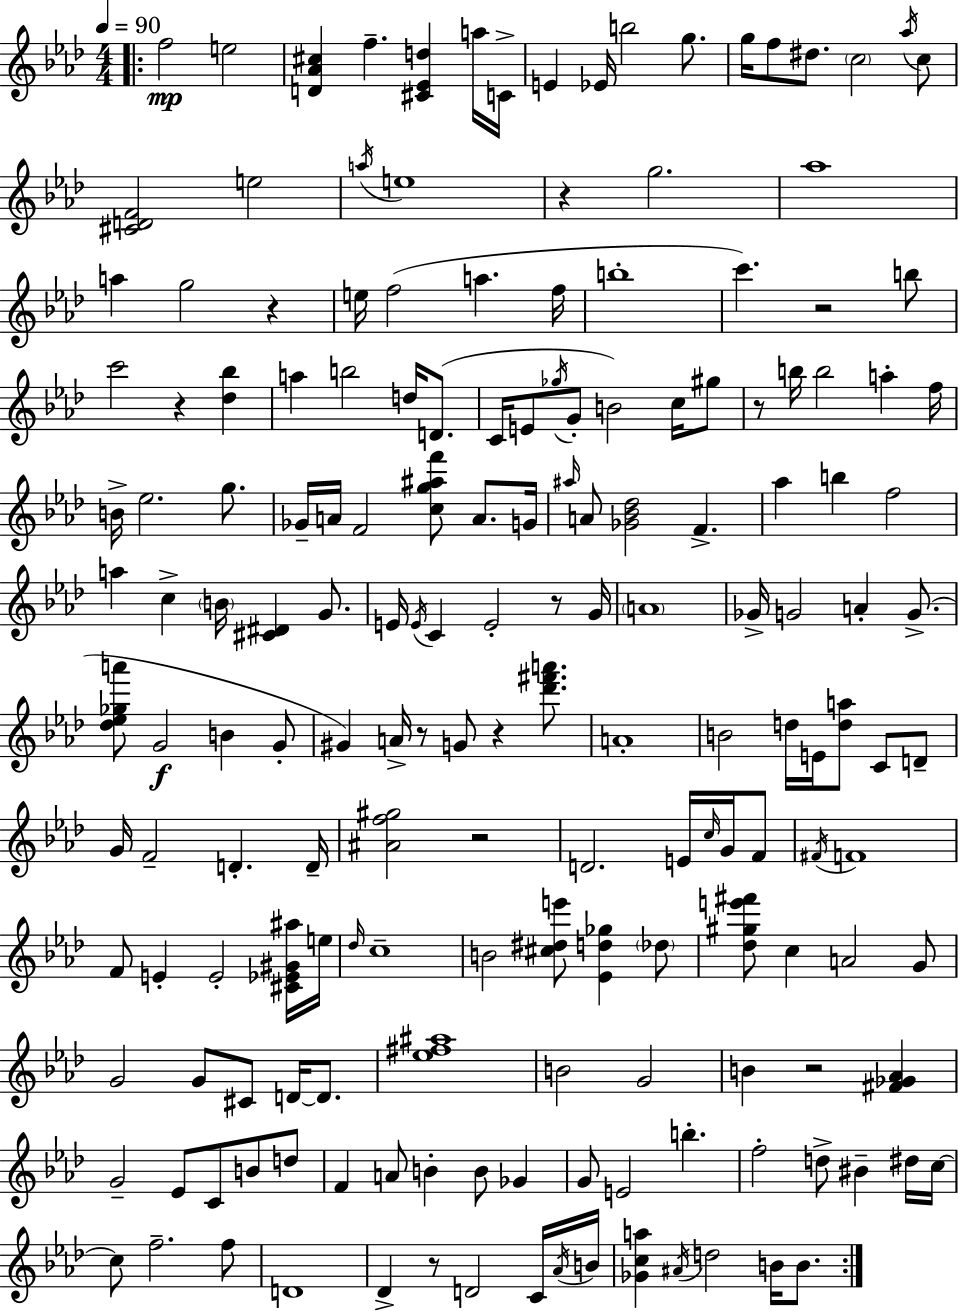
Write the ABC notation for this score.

X:1
T:
M:4/4
L:1/8
Q:1/4=90
K:Ab
|: !mp!f4 =e4 | [=DA^c]2 !tenuto!f3 [^CE=d]2 =a/2 !accent!=C/2 | =E2 _E/2 =b4 g3/2 | g/2 f ^d3/2 c4 {/a/2} c |
[^C=DF]4 =e4 | {/=a/2} =e8 | z2 g6 | a8 |
=a2 g4 z2 | =e/2 (f4 =a3 f/2 | .=b8 | c'3) z4 =b |
c'4 z2 [db]2 | =a2 =b4 =d/2 (=D3/2 | C/2 =E {/_g/2} .=G =B4) c/2 ^g | z =b/2 =b4 .=a2 f/2 |
!accent!=B/2 e6 g3/2 | !tenuto!_G/2 =A/2 F4 [c=g^af'] =A3/2 =G/2 | {^a/2} =A [_GBd]4 !accent!F3 | a2 =b2 f4 |
=a2 !accent!c2 =B/2 [^C^D]2 G3/2 | =E/2 {/=E/2} C2 .=E4 z G/2 | =A8 | !accent!_G/2 =G4 .=A2 (!accent!=G3/2 |
[de_g=a'] !f!=G4 =B2 .=G | ^G2) !accent!=A/2 z =G z2 [d'^f'=a']3/2 | .=A8 | =B4 =d/2 =E/2 [=d=a] C !tenuto!=D |
G/2 !tenuto!F4 .=D3 !tenuto!=D/2 | [^Af^g]4 z4 | =D6 =E/2 {c/2} G/2 F | {/^F/2} =F8 |
F .=E2 .=E4 [^C_E^G^a]/2 =e/2 | {d/2} !tenuto!c8 | =B4 [^c^d=e'] [_E=d_g]2 _d | [d^g=e'^f'] c2 =A4 =G |
G4 G ^C =D/2- =D3/2 | [e^f^a]8 | =B4 G4 | =B2 z4 [^F_GA]2 |
!tenuto!G4 E C =B =d | F2 =A .=B2 =B _G2 | G =E4 .=b3 | .f4 !accent!=d !tenuto!^B2 ^d/2 c/2- |
c !tenuto!f6 f | =D8 | !accent!D2 z =D4 C/2 {/A/2} =B/2 | [_Gc=a]2 {/^A/2} =d4 =B/2 =B3/2 :|